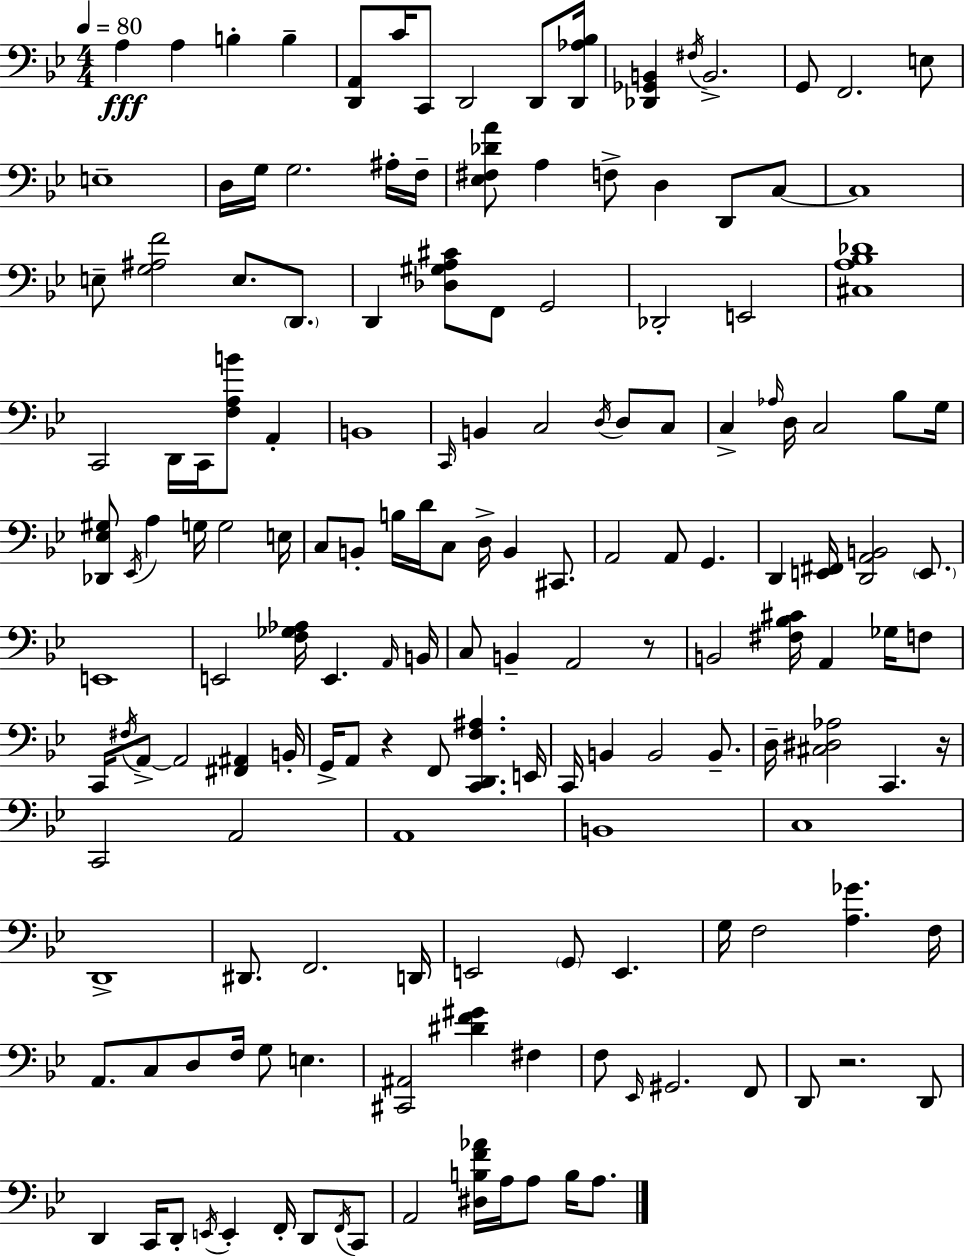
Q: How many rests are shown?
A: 4